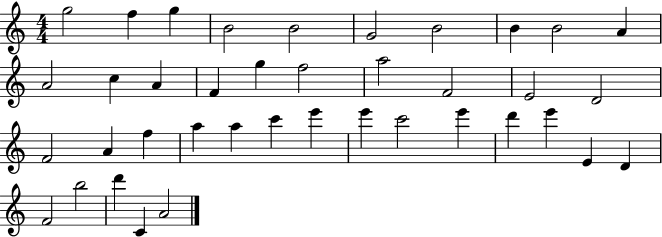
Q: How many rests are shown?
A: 0